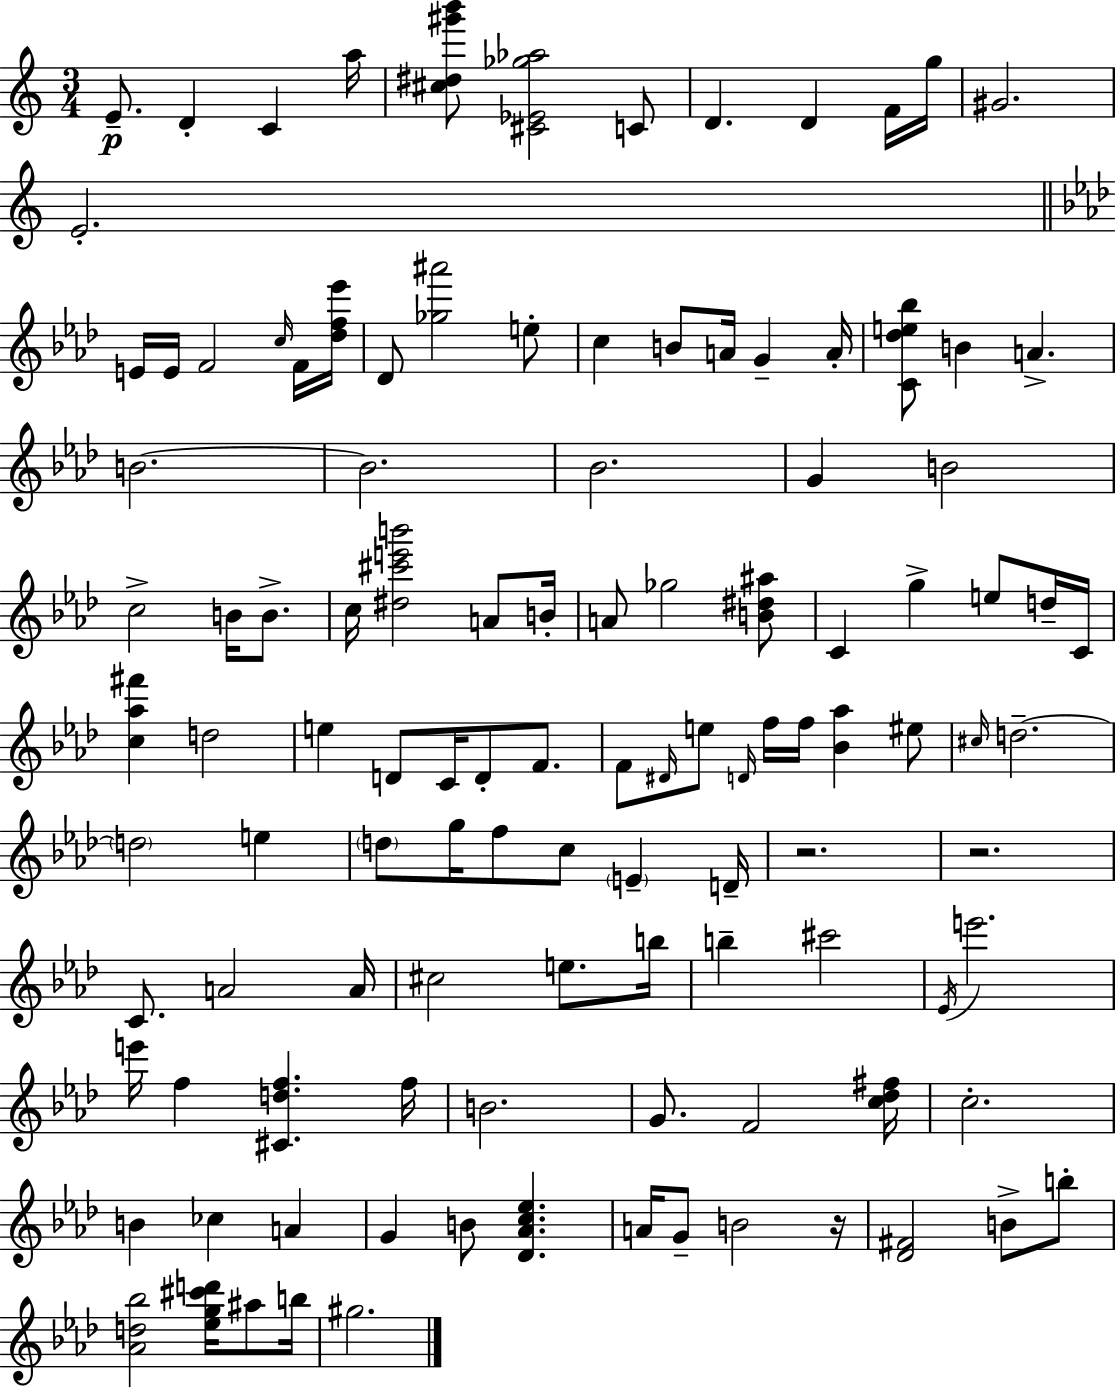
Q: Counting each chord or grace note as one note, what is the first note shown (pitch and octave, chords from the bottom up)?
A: E4